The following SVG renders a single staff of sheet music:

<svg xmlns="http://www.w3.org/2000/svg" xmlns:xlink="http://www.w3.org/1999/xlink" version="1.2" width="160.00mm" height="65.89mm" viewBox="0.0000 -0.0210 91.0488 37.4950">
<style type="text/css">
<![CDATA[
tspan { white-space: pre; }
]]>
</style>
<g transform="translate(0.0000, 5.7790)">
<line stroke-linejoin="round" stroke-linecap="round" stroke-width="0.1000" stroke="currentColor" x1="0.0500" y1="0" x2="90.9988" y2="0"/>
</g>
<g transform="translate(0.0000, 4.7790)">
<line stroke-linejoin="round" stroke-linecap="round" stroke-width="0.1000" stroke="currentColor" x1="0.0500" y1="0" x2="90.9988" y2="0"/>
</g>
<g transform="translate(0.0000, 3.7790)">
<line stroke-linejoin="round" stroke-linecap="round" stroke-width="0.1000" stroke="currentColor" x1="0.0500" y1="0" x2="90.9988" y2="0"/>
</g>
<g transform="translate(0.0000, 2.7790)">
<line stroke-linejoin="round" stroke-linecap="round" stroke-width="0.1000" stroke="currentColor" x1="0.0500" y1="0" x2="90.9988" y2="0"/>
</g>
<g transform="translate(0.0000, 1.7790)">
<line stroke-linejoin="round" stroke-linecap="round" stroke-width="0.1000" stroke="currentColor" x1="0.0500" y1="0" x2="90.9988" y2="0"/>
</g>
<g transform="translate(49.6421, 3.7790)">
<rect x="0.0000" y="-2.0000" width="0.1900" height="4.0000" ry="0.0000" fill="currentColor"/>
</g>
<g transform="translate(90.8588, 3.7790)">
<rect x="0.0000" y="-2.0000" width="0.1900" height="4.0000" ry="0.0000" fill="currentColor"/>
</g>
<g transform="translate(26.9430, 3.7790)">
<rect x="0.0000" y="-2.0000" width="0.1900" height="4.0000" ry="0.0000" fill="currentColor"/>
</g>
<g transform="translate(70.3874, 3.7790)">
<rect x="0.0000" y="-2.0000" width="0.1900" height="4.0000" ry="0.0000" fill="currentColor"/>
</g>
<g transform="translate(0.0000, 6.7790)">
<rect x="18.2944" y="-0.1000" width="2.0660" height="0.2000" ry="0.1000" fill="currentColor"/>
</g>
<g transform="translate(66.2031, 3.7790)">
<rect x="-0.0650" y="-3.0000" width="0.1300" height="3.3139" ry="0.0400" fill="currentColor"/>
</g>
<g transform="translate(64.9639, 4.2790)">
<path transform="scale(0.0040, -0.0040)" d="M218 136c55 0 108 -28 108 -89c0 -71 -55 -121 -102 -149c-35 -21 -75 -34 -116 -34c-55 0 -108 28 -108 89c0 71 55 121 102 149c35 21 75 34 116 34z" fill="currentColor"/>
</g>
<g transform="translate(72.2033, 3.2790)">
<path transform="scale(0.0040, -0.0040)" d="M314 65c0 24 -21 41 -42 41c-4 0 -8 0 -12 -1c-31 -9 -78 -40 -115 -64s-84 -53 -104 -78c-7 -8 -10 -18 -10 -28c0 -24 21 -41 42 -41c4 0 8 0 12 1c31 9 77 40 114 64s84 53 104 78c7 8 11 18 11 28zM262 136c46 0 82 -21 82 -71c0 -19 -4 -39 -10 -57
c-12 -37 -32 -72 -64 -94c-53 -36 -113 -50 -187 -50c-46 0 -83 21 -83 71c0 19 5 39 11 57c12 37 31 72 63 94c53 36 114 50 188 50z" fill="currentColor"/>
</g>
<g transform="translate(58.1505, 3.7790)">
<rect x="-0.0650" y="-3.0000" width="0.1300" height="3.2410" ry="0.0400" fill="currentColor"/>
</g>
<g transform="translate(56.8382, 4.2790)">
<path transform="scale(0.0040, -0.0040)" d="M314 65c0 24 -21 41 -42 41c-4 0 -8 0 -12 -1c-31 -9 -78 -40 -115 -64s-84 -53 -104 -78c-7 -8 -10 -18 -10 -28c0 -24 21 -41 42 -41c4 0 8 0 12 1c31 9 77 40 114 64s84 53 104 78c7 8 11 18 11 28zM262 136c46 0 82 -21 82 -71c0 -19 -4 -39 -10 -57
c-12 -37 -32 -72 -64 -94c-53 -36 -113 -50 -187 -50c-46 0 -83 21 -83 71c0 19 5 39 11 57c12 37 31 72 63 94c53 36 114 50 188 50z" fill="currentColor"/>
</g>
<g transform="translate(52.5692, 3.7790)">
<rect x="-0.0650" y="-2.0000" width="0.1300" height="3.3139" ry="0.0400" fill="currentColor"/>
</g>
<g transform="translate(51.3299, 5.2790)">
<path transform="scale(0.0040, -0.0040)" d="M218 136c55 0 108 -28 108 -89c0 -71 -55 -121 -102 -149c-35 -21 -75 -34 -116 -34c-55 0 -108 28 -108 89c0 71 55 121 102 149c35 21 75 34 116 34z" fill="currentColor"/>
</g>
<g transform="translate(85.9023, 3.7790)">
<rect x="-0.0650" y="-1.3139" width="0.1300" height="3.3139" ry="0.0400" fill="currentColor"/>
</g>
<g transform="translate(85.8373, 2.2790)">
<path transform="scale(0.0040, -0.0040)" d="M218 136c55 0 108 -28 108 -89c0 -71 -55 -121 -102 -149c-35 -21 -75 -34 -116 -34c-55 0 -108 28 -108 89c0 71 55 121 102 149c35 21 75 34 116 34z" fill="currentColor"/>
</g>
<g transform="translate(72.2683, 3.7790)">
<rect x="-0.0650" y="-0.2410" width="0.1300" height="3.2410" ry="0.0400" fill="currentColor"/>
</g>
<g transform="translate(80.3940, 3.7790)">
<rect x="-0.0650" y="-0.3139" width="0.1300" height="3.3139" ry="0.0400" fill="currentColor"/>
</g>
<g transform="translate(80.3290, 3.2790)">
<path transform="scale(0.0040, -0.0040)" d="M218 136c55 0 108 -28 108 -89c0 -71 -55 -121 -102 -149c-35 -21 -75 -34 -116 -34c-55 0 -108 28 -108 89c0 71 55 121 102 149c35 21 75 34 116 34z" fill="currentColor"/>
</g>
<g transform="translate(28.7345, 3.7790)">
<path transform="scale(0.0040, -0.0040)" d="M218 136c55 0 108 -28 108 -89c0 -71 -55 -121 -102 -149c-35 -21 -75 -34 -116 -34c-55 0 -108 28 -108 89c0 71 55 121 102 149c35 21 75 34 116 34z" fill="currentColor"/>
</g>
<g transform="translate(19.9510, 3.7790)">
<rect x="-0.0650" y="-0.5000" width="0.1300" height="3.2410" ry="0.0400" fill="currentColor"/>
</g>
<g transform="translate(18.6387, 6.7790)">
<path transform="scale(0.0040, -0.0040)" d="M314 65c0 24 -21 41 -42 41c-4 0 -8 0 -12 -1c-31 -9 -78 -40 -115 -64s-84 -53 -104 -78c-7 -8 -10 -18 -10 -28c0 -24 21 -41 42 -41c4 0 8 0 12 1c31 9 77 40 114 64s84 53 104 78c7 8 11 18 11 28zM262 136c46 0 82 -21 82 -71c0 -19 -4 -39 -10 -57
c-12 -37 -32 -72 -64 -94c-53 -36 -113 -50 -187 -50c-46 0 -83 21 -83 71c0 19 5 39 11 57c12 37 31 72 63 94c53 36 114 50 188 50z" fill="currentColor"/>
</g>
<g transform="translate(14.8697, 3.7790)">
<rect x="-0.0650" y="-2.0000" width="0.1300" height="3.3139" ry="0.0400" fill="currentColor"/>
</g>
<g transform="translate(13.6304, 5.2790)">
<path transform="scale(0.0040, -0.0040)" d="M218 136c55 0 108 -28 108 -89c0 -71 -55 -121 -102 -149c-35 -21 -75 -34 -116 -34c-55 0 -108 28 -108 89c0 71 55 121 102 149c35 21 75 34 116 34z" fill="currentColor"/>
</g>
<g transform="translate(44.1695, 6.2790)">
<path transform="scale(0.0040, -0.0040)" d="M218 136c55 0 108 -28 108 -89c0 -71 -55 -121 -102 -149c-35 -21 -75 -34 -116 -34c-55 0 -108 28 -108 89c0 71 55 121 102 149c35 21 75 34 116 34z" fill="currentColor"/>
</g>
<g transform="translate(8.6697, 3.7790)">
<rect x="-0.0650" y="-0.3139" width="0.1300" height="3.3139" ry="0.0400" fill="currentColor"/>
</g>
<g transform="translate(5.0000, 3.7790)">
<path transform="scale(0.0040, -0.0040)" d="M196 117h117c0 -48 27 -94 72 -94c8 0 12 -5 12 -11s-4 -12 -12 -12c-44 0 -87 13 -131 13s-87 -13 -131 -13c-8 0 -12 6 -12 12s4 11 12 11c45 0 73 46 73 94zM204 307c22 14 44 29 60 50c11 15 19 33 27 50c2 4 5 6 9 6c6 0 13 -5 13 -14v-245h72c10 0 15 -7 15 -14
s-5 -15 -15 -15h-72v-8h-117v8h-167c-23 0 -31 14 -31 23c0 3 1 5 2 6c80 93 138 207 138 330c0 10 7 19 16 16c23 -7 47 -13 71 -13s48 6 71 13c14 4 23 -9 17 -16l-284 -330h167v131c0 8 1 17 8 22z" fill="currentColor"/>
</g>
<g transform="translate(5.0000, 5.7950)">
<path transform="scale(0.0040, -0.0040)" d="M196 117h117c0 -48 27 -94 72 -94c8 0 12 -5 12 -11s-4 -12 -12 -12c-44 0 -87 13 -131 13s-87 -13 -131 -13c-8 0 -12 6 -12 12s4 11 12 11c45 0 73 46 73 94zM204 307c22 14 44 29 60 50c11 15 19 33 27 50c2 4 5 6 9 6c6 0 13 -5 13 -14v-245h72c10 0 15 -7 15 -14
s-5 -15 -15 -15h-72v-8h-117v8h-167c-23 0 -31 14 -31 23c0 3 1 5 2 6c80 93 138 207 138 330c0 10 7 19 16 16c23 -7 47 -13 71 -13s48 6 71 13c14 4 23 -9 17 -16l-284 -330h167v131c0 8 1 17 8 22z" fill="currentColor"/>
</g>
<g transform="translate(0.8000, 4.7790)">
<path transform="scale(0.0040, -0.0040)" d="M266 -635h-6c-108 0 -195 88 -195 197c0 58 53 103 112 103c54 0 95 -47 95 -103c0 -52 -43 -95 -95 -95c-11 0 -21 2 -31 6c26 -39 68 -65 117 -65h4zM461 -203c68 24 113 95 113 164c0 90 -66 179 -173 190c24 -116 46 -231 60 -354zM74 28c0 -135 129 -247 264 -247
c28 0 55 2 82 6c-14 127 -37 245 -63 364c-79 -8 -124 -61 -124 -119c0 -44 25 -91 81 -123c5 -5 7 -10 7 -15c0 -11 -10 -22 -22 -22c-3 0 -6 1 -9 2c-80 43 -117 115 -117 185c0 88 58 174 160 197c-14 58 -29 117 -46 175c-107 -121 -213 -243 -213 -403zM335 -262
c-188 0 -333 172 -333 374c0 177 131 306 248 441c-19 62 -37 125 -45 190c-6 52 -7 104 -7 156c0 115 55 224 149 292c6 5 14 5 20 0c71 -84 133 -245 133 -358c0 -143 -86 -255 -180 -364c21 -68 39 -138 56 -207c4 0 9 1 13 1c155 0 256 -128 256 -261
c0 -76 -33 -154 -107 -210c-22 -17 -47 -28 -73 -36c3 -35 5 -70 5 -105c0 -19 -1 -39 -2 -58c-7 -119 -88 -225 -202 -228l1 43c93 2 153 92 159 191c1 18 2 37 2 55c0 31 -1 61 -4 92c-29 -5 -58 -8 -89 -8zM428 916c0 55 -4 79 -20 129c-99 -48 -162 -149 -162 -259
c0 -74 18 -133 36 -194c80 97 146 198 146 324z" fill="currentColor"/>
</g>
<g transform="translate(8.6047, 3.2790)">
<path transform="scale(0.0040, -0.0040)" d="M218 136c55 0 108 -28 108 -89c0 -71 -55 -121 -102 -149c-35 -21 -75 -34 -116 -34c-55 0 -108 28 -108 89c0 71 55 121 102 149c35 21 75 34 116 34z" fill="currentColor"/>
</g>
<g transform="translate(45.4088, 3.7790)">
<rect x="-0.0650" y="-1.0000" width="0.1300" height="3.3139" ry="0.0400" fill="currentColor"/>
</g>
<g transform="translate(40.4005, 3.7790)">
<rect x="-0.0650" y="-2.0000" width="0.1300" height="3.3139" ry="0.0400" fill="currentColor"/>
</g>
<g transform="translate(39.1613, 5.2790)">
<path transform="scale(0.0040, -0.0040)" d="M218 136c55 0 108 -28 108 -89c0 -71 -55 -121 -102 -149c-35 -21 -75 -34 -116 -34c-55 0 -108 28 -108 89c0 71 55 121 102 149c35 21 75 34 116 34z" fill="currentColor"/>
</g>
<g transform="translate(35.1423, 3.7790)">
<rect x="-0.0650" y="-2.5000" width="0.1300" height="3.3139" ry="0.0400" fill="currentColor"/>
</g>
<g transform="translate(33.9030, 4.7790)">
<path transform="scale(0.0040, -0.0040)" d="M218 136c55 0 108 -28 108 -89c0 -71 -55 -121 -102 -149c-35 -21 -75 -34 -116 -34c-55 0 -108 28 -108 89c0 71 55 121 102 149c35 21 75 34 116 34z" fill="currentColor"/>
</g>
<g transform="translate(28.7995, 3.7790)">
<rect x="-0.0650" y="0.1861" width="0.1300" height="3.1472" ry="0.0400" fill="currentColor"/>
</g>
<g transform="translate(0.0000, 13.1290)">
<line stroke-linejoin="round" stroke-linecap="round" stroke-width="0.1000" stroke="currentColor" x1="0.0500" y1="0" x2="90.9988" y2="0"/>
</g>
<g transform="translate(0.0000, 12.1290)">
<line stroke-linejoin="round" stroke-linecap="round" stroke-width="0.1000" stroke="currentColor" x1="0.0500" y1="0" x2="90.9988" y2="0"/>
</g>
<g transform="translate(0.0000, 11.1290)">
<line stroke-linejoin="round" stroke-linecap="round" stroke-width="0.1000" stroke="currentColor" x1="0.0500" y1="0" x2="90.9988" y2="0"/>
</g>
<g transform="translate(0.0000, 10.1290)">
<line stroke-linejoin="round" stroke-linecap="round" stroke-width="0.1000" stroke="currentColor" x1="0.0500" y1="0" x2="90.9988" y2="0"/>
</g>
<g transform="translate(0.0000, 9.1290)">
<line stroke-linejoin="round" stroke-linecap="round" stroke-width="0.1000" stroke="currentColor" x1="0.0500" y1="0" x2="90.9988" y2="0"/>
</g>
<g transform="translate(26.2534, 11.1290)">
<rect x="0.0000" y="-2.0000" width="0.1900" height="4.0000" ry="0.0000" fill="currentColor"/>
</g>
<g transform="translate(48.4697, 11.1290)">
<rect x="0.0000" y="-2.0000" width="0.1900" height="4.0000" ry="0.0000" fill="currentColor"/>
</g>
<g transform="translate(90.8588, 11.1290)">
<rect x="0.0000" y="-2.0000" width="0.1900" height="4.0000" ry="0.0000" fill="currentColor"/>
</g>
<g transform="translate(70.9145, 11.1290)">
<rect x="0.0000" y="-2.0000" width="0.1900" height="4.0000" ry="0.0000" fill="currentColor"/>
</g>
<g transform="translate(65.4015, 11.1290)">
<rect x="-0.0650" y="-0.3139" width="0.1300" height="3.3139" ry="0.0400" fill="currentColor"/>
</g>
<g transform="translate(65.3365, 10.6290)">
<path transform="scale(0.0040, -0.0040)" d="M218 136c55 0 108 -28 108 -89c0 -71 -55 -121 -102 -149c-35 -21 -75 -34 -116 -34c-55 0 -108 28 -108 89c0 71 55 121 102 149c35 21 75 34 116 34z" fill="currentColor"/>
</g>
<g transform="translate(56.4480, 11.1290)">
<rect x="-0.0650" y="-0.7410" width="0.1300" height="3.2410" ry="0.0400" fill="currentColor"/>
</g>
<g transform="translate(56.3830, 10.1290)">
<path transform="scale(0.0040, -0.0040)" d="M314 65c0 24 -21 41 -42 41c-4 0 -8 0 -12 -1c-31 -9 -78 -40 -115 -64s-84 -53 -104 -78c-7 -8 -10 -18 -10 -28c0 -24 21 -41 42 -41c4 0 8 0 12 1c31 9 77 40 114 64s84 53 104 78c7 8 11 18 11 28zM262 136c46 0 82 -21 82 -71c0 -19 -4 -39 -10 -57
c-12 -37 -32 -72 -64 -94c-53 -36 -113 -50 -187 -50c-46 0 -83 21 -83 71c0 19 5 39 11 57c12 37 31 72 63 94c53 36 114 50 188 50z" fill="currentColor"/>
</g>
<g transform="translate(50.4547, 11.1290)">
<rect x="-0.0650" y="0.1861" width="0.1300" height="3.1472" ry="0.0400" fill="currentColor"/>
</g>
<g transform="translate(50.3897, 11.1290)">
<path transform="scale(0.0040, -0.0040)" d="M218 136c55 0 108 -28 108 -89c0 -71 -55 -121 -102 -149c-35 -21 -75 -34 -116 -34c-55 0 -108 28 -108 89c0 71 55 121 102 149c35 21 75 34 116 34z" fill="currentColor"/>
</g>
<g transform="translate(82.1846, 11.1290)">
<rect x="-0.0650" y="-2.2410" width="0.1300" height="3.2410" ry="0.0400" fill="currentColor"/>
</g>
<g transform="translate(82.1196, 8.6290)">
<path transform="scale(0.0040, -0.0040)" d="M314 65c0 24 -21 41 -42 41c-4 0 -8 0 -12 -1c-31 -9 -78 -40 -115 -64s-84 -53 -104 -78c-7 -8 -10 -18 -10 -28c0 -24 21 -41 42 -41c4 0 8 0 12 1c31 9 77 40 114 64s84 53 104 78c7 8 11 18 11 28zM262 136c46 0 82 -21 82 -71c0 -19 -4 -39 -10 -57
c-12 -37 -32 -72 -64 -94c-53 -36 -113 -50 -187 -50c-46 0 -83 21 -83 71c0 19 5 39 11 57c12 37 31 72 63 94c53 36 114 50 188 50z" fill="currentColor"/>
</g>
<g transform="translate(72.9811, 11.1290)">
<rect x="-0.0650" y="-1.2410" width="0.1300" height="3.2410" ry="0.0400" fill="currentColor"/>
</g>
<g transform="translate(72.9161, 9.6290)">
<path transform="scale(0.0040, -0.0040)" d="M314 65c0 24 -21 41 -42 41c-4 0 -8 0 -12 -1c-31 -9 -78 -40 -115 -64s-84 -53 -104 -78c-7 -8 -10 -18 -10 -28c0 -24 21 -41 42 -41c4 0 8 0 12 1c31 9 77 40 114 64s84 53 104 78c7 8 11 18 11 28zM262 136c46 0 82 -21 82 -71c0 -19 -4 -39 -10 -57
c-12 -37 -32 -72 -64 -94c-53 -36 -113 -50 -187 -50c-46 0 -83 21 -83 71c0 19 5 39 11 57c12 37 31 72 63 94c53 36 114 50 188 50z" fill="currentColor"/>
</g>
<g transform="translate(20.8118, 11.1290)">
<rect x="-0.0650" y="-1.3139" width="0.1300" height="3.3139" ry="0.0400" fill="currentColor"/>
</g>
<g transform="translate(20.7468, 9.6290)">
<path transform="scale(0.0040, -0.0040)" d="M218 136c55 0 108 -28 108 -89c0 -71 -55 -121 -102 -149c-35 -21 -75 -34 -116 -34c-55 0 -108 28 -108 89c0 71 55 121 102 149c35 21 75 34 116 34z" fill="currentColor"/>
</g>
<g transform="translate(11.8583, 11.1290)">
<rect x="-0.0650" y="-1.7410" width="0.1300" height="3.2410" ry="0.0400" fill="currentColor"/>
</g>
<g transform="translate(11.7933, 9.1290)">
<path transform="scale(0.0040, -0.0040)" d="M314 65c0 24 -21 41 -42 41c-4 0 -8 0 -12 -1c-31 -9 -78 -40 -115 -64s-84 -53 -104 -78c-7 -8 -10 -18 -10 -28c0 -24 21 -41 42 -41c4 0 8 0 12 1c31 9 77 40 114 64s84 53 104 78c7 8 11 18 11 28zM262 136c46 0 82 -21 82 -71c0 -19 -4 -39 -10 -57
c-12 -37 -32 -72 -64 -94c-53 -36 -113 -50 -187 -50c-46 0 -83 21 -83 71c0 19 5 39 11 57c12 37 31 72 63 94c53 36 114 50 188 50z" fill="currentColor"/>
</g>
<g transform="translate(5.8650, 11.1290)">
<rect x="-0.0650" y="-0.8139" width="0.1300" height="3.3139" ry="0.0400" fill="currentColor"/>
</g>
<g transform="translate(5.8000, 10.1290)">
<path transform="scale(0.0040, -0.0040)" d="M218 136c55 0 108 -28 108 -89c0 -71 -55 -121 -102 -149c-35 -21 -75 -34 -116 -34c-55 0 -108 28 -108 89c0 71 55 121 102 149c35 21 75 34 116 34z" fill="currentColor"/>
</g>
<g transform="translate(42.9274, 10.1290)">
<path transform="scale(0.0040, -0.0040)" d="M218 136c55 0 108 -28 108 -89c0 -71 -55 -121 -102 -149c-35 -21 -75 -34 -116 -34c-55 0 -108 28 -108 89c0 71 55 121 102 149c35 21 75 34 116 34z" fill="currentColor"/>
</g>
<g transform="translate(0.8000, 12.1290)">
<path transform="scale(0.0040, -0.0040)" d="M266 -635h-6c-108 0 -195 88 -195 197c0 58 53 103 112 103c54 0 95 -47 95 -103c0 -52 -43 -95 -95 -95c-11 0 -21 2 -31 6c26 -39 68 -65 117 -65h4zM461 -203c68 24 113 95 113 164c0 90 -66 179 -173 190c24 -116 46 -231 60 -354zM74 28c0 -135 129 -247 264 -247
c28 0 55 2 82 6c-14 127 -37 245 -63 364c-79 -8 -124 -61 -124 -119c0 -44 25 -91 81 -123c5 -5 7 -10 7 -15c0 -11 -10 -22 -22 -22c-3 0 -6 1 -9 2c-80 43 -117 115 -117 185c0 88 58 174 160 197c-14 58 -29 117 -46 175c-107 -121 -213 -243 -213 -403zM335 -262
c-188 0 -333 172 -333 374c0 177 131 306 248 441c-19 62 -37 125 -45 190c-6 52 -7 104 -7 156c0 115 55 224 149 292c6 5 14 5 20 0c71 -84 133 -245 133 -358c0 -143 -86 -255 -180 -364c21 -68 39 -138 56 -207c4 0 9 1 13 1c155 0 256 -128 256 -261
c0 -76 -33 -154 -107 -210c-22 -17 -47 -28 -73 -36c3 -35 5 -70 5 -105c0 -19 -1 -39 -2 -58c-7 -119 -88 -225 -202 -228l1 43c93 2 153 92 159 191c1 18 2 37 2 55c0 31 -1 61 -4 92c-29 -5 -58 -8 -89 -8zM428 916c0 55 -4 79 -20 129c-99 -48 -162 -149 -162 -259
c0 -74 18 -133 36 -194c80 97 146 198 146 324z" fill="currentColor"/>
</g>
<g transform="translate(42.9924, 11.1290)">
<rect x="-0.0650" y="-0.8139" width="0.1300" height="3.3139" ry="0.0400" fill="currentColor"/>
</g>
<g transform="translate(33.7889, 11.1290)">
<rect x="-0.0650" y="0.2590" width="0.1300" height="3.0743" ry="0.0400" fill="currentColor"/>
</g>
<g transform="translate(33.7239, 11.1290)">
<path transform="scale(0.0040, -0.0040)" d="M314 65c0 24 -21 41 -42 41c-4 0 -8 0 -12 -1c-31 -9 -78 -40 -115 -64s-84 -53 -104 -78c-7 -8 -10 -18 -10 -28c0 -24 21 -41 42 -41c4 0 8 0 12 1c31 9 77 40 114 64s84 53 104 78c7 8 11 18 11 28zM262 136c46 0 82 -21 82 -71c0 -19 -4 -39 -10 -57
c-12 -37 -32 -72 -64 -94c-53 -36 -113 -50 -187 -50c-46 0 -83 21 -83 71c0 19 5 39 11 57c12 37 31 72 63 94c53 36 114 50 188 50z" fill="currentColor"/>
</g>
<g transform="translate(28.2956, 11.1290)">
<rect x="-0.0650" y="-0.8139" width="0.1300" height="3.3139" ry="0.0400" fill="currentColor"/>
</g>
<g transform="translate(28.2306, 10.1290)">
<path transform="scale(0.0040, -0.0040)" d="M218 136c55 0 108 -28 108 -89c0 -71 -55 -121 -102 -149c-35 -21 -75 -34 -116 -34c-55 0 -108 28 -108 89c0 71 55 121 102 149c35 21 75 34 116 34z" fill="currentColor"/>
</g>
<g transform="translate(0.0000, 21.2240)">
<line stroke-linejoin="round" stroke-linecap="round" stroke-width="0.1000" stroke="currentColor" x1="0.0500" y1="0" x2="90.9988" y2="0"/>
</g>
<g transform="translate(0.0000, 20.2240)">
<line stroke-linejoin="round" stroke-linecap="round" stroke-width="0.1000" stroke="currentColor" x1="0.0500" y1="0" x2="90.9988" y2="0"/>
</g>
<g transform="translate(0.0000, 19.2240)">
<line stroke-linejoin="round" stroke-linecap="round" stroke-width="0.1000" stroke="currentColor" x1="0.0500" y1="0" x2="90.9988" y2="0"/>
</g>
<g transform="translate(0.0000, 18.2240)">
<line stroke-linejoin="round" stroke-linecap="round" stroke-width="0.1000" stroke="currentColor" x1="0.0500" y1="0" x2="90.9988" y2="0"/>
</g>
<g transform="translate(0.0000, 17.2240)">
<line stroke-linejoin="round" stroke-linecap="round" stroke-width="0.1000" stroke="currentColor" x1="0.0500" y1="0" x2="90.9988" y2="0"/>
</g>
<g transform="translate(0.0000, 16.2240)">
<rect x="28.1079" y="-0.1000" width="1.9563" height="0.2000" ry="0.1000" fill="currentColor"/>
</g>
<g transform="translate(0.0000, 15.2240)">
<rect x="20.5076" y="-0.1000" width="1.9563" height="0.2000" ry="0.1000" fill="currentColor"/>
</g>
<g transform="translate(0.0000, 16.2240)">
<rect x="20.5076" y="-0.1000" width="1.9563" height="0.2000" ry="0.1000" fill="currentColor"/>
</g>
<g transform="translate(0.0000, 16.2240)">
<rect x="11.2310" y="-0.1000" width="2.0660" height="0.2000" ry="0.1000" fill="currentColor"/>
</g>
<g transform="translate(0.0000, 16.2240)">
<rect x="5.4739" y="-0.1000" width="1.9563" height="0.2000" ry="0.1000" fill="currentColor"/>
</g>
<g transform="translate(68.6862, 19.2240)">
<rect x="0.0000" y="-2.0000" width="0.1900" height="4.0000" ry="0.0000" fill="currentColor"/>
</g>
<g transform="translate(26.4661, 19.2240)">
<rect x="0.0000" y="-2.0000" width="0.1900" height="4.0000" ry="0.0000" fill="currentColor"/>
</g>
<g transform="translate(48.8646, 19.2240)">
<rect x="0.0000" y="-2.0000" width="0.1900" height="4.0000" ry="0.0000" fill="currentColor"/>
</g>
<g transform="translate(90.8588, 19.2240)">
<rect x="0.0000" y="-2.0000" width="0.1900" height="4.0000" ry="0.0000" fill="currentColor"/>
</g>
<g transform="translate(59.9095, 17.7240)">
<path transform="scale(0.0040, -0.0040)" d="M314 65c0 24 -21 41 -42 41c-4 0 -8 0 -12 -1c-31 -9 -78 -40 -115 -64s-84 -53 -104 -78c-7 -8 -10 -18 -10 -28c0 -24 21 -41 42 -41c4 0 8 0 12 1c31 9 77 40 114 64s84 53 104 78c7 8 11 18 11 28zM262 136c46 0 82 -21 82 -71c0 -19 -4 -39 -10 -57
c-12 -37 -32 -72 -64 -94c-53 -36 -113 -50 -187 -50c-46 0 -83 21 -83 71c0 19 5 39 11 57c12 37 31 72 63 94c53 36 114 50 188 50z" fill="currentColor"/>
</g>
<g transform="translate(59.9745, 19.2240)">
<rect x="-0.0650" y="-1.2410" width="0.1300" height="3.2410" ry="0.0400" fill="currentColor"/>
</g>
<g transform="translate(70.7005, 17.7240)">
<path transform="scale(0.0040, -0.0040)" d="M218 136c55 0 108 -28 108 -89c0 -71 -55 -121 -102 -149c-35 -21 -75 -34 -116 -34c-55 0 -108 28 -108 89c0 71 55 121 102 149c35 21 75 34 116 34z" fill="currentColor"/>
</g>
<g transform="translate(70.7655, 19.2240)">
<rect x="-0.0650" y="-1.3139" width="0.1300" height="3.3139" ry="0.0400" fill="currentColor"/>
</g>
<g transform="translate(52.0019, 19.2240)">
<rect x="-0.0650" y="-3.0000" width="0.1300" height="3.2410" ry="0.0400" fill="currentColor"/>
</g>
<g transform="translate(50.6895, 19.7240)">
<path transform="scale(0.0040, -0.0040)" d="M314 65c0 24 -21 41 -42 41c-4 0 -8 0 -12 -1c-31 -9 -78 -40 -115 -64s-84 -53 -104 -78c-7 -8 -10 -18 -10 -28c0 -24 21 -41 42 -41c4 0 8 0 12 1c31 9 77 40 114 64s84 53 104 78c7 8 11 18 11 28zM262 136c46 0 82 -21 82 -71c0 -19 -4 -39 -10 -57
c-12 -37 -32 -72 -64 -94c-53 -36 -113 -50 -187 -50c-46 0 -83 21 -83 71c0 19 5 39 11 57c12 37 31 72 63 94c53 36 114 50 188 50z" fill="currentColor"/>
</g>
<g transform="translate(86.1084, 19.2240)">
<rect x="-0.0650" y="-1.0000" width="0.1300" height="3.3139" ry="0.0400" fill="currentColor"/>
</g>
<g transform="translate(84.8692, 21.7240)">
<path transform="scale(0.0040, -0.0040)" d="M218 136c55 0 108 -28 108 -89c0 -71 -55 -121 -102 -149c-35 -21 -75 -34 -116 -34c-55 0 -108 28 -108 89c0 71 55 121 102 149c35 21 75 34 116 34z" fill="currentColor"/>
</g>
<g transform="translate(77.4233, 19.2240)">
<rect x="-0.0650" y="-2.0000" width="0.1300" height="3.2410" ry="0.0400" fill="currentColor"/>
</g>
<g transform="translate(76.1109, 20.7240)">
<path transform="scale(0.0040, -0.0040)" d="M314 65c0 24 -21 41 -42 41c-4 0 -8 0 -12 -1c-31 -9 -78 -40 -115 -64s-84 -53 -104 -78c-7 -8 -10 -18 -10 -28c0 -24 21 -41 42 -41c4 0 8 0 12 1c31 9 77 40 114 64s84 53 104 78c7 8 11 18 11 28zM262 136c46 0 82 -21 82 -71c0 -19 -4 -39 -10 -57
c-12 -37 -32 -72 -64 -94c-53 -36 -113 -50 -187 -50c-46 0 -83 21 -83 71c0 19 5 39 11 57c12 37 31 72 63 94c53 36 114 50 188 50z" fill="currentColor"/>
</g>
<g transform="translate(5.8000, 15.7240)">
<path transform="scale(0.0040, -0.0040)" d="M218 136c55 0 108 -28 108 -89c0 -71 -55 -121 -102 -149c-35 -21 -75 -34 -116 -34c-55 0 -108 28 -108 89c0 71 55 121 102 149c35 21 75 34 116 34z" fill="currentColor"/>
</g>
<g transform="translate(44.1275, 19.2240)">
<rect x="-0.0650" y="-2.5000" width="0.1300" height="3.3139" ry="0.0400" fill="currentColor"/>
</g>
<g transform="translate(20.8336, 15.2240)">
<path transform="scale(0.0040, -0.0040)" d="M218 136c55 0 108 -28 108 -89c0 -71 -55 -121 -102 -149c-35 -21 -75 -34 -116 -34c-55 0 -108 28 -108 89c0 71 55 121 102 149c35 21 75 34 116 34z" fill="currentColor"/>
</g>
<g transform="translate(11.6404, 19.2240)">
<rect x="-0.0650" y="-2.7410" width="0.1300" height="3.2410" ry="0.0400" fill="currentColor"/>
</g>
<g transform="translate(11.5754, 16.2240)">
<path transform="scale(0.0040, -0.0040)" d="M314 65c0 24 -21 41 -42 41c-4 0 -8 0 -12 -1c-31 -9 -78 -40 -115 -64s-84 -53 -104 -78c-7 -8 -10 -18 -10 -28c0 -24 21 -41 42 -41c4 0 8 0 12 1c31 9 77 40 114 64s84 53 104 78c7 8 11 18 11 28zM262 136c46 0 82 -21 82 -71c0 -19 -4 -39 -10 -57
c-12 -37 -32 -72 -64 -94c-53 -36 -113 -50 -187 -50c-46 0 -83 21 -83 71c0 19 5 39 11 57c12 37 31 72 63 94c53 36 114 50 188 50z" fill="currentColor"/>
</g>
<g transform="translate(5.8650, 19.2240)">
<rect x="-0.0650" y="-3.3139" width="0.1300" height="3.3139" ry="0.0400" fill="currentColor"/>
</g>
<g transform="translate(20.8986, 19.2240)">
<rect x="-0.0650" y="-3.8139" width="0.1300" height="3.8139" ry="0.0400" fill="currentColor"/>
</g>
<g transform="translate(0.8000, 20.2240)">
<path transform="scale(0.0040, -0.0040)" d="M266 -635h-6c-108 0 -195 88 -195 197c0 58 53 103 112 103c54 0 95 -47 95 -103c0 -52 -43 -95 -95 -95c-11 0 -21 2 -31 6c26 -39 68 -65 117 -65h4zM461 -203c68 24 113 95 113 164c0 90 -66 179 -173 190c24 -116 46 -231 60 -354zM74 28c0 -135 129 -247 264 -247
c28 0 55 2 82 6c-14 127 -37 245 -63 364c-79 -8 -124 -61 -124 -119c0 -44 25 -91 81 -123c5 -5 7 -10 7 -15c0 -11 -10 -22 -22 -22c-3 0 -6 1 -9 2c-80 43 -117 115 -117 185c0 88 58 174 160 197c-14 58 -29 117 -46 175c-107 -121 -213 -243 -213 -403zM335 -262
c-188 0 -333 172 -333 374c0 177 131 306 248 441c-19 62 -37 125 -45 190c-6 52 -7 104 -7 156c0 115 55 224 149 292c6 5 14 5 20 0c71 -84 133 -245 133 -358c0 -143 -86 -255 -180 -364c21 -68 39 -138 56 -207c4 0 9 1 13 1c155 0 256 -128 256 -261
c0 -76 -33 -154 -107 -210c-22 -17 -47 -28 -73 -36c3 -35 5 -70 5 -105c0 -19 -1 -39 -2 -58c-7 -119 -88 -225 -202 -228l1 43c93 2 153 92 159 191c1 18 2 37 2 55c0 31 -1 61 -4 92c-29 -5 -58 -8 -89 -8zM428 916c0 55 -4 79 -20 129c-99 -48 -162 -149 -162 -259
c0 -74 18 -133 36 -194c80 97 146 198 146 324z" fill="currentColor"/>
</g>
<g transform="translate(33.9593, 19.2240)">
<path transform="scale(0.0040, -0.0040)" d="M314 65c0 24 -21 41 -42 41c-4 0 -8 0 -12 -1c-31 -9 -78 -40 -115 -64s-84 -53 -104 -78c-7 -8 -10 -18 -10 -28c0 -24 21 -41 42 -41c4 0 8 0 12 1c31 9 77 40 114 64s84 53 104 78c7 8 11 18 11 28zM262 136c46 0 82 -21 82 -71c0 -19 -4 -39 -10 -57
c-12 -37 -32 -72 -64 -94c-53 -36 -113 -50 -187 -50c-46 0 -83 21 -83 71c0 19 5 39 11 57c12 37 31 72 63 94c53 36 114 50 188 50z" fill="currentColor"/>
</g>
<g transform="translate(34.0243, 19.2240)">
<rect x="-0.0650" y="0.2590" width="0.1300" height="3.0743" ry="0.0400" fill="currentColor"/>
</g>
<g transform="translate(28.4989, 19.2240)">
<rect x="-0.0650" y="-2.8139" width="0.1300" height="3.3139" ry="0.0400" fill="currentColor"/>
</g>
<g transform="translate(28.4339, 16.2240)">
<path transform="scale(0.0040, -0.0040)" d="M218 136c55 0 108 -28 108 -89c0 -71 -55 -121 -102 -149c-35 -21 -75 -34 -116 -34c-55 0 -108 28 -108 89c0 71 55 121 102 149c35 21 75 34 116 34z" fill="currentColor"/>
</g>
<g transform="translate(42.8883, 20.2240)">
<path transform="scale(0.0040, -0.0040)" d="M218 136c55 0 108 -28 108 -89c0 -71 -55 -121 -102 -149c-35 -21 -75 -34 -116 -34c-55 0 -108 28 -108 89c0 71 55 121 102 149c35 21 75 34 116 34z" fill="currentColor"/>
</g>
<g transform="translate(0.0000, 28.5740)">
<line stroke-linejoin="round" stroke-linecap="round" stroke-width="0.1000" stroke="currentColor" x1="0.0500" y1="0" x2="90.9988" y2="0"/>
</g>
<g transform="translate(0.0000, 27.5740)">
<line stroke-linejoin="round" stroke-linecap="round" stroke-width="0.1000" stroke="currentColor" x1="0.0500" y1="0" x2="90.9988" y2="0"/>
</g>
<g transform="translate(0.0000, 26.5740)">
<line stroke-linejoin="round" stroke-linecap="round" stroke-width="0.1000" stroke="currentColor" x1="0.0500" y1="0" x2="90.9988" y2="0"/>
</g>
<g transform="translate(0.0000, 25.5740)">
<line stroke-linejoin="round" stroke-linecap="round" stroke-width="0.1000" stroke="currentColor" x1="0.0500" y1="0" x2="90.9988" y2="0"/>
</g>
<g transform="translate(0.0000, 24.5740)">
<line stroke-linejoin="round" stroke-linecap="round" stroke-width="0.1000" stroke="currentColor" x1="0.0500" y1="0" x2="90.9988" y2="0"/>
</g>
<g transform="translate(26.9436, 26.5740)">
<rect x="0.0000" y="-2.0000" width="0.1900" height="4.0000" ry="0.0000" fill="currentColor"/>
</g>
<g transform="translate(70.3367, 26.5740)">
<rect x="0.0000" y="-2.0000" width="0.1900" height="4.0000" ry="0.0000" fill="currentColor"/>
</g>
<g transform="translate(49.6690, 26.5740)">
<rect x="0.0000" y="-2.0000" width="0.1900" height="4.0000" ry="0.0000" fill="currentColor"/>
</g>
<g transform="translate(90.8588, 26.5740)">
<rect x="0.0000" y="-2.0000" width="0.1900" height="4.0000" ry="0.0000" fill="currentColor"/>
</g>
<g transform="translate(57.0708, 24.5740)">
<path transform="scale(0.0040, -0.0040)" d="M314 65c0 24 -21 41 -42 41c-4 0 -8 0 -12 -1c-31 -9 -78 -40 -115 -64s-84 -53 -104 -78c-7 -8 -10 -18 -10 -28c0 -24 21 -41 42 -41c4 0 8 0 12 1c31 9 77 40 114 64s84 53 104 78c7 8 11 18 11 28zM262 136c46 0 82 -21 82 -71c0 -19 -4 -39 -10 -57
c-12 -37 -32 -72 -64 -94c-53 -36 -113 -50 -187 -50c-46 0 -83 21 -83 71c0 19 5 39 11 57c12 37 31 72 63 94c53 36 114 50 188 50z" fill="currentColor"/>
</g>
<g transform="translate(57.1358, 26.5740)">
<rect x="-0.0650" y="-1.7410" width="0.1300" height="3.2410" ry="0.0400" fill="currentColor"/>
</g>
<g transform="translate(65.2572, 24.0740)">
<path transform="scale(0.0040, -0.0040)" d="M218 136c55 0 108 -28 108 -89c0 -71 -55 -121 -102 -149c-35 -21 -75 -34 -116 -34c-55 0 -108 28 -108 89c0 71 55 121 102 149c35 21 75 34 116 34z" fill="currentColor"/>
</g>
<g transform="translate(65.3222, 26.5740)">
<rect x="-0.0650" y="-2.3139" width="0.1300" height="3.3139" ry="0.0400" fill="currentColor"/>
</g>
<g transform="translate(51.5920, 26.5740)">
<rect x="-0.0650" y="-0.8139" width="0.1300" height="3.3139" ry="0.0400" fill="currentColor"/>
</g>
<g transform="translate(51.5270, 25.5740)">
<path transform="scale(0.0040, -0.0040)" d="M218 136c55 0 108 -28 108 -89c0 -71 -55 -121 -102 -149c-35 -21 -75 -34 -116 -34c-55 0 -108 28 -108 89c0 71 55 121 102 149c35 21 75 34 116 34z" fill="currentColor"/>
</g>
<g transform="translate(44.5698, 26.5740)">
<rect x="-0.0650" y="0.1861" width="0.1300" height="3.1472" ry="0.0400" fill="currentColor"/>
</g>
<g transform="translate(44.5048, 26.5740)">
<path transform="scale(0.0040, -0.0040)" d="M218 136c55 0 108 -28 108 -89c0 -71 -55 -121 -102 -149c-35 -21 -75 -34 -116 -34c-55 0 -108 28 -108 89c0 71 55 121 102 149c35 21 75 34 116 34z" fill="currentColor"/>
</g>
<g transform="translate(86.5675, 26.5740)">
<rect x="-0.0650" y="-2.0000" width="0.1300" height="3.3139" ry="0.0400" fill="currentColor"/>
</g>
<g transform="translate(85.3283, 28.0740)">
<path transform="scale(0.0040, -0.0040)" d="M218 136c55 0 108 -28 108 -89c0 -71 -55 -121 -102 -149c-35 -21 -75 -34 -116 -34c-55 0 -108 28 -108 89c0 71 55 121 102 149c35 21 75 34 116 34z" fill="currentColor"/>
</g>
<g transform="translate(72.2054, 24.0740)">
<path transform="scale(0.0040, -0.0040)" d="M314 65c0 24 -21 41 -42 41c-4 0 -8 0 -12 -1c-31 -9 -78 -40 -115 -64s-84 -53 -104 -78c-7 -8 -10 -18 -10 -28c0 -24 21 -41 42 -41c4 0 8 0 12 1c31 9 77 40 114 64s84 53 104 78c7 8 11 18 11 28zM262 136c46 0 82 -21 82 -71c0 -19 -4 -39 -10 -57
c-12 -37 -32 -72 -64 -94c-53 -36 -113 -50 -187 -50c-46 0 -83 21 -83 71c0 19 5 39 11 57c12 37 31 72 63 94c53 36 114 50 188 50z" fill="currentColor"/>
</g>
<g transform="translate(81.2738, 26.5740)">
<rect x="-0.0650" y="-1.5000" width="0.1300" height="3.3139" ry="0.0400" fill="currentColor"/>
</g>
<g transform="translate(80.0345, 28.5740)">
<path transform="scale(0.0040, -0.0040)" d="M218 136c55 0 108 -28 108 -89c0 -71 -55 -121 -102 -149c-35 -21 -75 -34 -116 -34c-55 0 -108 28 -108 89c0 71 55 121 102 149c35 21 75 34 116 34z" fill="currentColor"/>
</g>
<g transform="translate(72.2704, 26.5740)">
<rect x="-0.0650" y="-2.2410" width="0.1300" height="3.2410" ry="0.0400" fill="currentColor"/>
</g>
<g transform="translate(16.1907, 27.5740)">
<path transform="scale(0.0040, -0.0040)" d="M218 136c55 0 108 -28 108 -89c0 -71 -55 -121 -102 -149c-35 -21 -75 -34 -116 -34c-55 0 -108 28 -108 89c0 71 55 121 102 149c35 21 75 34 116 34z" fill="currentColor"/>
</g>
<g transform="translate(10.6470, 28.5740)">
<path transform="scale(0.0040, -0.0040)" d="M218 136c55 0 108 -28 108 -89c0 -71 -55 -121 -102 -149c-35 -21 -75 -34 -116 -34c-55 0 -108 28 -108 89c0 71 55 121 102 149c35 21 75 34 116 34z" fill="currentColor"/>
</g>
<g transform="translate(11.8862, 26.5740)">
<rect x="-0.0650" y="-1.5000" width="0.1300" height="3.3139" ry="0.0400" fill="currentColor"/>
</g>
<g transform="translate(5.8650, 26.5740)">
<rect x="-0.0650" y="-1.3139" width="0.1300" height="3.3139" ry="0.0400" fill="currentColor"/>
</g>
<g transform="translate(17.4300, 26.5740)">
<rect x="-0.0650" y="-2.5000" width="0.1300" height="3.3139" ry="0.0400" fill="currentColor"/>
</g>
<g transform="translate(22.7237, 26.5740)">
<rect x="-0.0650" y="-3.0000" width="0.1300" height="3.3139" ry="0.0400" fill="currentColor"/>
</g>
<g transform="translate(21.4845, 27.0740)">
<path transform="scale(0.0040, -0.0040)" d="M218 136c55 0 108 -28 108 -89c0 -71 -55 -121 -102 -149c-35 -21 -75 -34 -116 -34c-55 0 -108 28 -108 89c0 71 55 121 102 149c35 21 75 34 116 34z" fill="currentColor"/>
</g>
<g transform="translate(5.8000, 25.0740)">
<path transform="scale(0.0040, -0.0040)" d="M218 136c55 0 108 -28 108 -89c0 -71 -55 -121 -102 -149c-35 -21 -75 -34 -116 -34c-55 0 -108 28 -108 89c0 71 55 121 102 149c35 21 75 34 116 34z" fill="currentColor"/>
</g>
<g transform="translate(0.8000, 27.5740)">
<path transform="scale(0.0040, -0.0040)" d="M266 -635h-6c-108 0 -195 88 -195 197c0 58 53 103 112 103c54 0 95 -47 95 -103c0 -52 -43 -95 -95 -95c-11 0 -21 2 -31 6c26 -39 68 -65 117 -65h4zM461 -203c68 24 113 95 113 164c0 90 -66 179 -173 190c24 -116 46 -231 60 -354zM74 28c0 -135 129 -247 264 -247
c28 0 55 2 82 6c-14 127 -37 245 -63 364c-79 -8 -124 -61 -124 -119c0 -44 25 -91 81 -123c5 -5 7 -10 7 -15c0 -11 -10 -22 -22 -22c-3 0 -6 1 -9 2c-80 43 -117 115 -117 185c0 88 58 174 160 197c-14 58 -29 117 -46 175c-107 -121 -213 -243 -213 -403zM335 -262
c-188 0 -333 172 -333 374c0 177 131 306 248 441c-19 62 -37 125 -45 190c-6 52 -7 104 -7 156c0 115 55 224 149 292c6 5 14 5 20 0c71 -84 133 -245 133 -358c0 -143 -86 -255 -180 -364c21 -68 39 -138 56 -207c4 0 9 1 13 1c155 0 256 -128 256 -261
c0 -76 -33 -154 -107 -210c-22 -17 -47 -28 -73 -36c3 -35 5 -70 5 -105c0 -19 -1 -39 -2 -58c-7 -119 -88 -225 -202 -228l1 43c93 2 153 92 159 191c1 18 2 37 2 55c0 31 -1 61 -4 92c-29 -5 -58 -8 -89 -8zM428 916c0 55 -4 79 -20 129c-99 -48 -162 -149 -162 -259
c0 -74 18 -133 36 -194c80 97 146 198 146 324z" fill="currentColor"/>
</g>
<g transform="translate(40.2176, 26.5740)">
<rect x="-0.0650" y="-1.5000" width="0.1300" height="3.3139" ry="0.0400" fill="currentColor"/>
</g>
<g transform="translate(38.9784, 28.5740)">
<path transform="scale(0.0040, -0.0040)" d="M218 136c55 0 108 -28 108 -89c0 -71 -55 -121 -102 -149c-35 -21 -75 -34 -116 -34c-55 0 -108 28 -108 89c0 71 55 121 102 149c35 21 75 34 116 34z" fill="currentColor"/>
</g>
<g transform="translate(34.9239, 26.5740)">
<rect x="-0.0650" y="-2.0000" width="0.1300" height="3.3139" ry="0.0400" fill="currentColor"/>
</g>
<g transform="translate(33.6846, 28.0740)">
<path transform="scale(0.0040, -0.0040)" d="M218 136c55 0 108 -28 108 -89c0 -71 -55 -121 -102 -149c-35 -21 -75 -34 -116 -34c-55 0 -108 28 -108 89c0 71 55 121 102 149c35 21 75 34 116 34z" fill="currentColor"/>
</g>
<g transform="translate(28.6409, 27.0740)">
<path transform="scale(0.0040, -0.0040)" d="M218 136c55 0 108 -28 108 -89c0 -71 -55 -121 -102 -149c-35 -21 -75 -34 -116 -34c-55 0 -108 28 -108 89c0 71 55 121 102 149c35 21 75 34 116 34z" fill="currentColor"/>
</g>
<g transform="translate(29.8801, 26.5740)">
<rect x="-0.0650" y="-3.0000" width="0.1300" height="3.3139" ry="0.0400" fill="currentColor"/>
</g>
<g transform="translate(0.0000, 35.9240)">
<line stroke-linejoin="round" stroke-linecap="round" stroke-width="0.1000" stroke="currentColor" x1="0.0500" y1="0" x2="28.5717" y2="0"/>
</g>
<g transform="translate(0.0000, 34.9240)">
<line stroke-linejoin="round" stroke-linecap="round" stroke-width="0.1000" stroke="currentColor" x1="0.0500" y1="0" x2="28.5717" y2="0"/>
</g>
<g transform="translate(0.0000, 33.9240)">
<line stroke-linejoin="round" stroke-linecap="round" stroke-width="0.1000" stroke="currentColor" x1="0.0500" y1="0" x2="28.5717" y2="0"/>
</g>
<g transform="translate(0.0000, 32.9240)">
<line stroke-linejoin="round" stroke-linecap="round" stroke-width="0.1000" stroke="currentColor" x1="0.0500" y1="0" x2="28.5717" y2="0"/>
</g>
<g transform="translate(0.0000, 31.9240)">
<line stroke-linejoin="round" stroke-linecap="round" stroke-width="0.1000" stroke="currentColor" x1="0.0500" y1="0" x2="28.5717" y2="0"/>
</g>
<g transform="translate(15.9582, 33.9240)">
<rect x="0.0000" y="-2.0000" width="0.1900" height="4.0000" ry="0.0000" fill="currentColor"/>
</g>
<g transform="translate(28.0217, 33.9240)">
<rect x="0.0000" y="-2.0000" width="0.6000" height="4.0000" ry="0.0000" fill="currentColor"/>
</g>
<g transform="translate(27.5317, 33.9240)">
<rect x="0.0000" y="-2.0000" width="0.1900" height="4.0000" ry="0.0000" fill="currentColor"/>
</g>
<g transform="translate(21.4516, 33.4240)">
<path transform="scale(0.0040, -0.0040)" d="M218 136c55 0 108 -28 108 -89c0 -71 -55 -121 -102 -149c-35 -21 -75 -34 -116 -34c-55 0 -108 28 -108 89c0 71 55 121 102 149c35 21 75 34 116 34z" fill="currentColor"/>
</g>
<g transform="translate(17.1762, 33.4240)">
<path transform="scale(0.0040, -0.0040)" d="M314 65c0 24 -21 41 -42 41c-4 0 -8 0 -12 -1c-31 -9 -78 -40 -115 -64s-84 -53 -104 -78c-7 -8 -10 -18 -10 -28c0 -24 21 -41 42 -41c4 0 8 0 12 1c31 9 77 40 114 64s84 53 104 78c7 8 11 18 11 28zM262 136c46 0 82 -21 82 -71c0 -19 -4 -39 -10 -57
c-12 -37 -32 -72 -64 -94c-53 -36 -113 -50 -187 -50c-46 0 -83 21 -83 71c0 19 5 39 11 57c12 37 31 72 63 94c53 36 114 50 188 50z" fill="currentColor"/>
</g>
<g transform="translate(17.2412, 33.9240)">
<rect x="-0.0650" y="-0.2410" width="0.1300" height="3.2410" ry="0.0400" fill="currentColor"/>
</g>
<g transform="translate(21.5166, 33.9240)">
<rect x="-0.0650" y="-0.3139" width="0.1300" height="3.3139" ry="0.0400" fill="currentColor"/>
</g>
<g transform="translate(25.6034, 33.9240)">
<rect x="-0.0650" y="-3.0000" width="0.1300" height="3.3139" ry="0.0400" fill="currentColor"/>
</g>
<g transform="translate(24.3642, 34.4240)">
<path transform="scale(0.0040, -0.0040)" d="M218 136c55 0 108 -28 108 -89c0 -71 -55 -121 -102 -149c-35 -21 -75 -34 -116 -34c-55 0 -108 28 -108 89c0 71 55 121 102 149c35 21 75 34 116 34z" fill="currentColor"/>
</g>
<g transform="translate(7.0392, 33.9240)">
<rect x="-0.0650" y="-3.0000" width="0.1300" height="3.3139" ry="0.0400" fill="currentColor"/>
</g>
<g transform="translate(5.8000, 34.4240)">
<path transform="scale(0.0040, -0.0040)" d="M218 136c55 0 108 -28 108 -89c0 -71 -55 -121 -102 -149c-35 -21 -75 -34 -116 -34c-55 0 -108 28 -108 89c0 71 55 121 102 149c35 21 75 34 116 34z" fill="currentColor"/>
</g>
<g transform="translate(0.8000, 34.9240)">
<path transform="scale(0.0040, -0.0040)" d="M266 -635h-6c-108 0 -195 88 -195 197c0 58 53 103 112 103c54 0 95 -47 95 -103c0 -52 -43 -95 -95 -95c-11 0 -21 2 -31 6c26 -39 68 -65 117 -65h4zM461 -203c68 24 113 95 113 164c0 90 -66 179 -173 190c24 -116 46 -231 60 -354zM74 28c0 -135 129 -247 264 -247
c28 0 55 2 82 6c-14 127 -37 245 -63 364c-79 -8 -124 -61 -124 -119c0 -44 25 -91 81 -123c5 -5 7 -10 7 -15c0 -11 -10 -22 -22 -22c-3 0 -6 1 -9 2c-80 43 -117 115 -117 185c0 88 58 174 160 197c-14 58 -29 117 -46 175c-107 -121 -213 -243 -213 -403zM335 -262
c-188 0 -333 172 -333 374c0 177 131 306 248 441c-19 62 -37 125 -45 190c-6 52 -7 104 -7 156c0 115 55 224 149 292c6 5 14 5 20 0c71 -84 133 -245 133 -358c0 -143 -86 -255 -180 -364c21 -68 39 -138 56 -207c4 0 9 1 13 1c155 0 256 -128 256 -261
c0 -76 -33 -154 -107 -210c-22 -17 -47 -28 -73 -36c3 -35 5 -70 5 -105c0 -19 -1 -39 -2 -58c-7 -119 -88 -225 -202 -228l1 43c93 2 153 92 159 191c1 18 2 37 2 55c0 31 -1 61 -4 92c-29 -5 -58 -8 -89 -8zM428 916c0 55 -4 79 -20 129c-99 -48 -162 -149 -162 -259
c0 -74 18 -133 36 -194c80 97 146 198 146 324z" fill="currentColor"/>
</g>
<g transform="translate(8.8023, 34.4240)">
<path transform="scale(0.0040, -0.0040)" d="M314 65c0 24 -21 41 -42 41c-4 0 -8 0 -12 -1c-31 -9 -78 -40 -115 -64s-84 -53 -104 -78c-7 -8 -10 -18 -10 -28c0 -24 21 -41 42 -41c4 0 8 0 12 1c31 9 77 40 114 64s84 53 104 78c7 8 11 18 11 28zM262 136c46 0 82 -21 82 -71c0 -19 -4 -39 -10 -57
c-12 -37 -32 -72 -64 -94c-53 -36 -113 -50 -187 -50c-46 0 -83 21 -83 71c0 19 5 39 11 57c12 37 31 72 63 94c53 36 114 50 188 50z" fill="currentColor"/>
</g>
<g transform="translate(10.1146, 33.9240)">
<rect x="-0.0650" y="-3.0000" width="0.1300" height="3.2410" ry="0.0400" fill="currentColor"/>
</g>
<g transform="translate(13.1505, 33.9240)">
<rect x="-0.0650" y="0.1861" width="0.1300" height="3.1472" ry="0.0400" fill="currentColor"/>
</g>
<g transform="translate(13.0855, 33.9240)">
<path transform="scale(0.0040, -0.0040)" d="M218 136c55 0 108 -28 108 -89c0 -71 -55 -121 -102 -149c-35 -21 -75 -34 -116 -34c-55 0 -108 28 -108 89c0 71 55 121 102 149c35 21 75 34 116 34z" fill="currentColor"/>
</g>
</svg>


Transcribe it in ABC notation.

X:1
T:
M:4/4
L:1/8
K:C
c2 F2 C4 | B2 G2 F2 D2 | F2 A4 A2 | c4 c2 e2 |
d2 f4 e2 | d2 B4 d2 | B2 d4 c2 | e4 g4 |
b2 a4 c'2 | a2 B4 G2 | A4 e4 | e2 F4 D2 |
e2 E2 G2 A2 | A2 F2 E2 B2 | d2 f4 g2 | g4 E2 F2 |
A2 A4 B2 | c4 c2 A2 |]